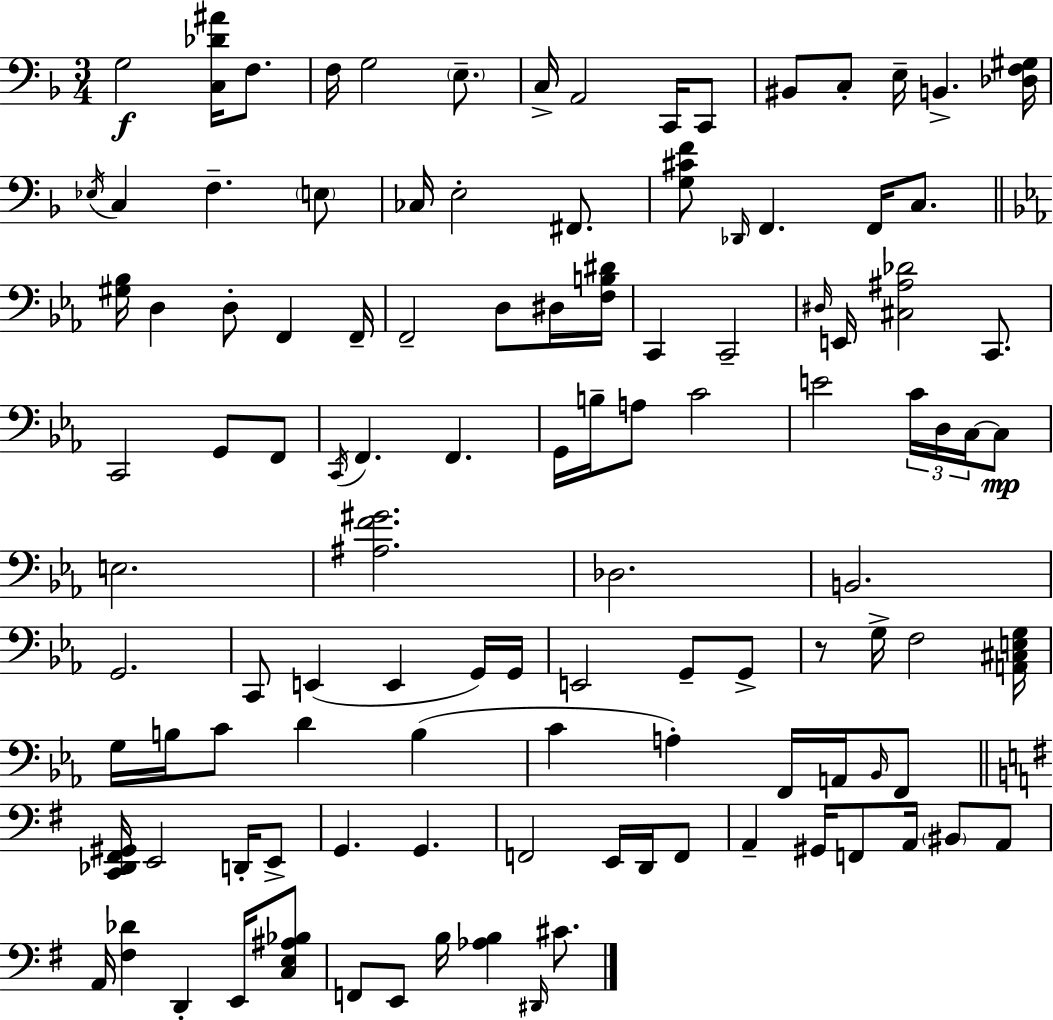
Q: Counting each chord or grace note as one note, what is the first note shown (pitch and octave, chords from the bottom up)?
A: G3